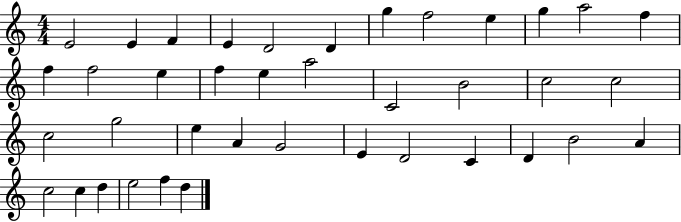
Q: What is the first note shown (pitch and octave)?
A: E4